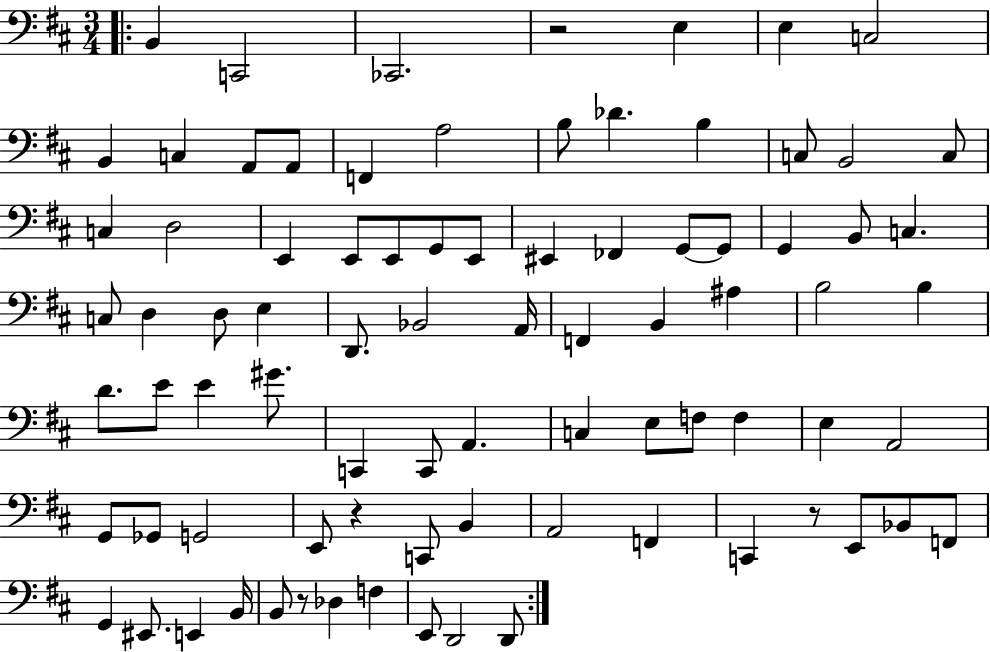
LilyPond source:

{
  \clef bass
  \numericTimeSignature
  \time 3/4
  \key d \major
  \repeat volta 2 { \bar ".|:" b,4 c,2 | ces,2. | r2 e4 | e4 c2 | \break b,4 c4 a,8 a,8 | f,4 a2 | b8 des'4. b4 | c8 b,2 c8 | \break c4 d2 | e,4 e,8 e,8 g,8 e,8 | eis,4 fes,4 g,8~ g,8 | g,4 b,8 c4. | \break c8 d4 d8 e4 | d,8. bes,2 a,16 | f,4 b,4 ais4 | b2 b4 | \break d'8. e'8 e'4 gis'8. | c,4 c,8 a,4. | c4 e8 f8 f4 | e4 a,2 | \break g,8 ges,8 g,2 | e,8 r4 c,8 b,4 | a,2 f,4 | c,4 r8 e,8 bes,8 f,8 | \break g,4 eis,8. e,4 b,16 | b,8 r8 des4 f4 | e,8 d,2 d,8 | }
}